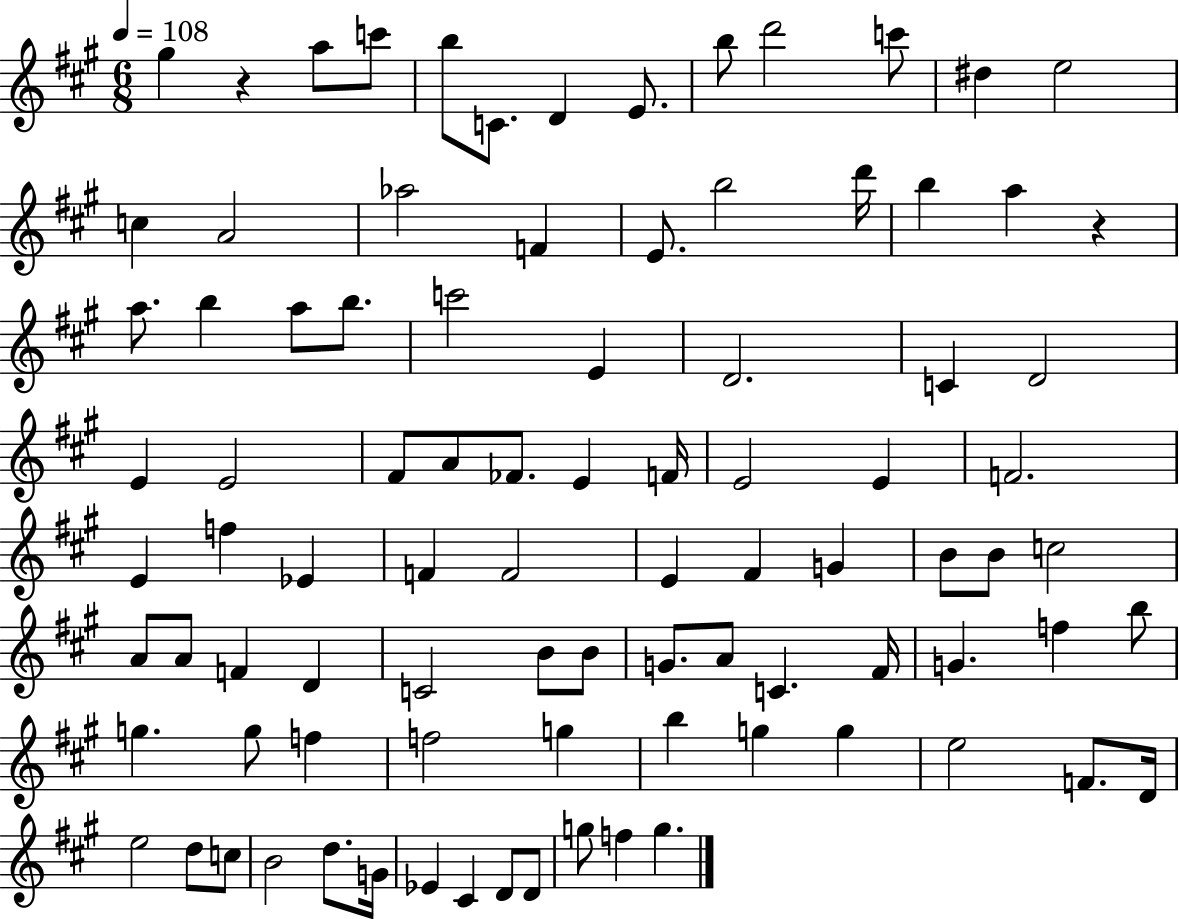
X:1
T:
M:6/8
L:1/8
Q:1/4=108
K:A
g2 z2 a =c' | b =C3/2 D2 E3/2 | b d'4 =c' | ^d2 e4 |
=c2 A4 | _a4 =F2 | E3/2 b4 d'/2 | b2 a2 z2 |
a3/2 b2 a b3/2 | =c'4 E2 | D6 | =C2 D4 |
E2 E4 | F A _F3/2 E2 =F/2 | E4 E2 | =F6 |
E2 =f2 _E2 | =F2 =F4 | E2 F2 =G2 | B B =c4 |
A A =F2 D2 | =C4 B B | =G3/2 A =C3 F/2 | =G3 =f2 b |
=g3 =g =f2 | =f4 =g2 | b2 =g2 =g2 | e4 =F3/2 D/2 |
e4 d =c | B4 d3/2 =G/2 | _E2 C2 D D | =g =f2 =g3 |]